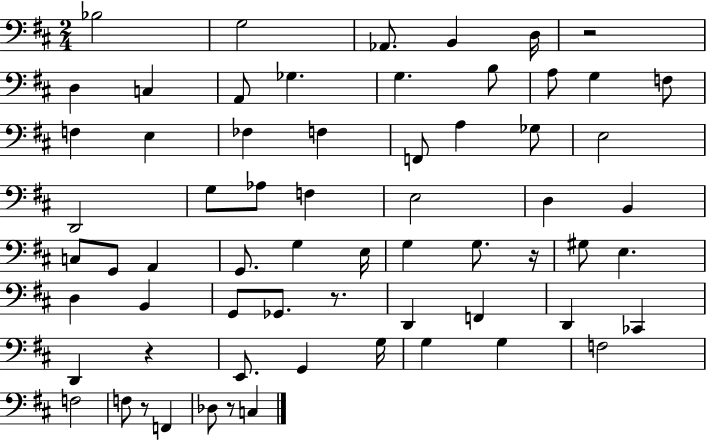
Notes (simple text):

Bb3/h G3/h Ab2/e. B2/q D3/s R/h D3/q C3/q A2/e Gb3/q. G3/q. B3/e A3/e G3/q F3/e F3/q E3/q Fb3/q F3/q F2/e A3/q Gb3/e E3/h D2/h G3/e Ab3/e F3/q E3/h D3/q B2/q C3/e G2/e A2/q G2/e. G3/q E3/s G3/q G3/e. R/s G#3/e E3/q. D3/q B2/q G2/e Gb2/e. R/e. D2/q F2/q D2/q Cb2/q D2/q R/q E2/e. G2/q G3/s G3/q G3/q F3/h F3/h F3/e R/e F2/q Db3/e R/e C3/q